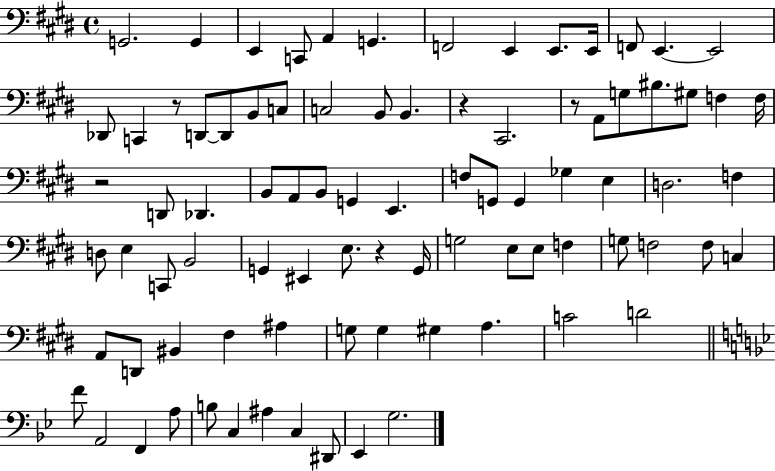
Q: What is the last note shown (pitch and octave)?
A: G3